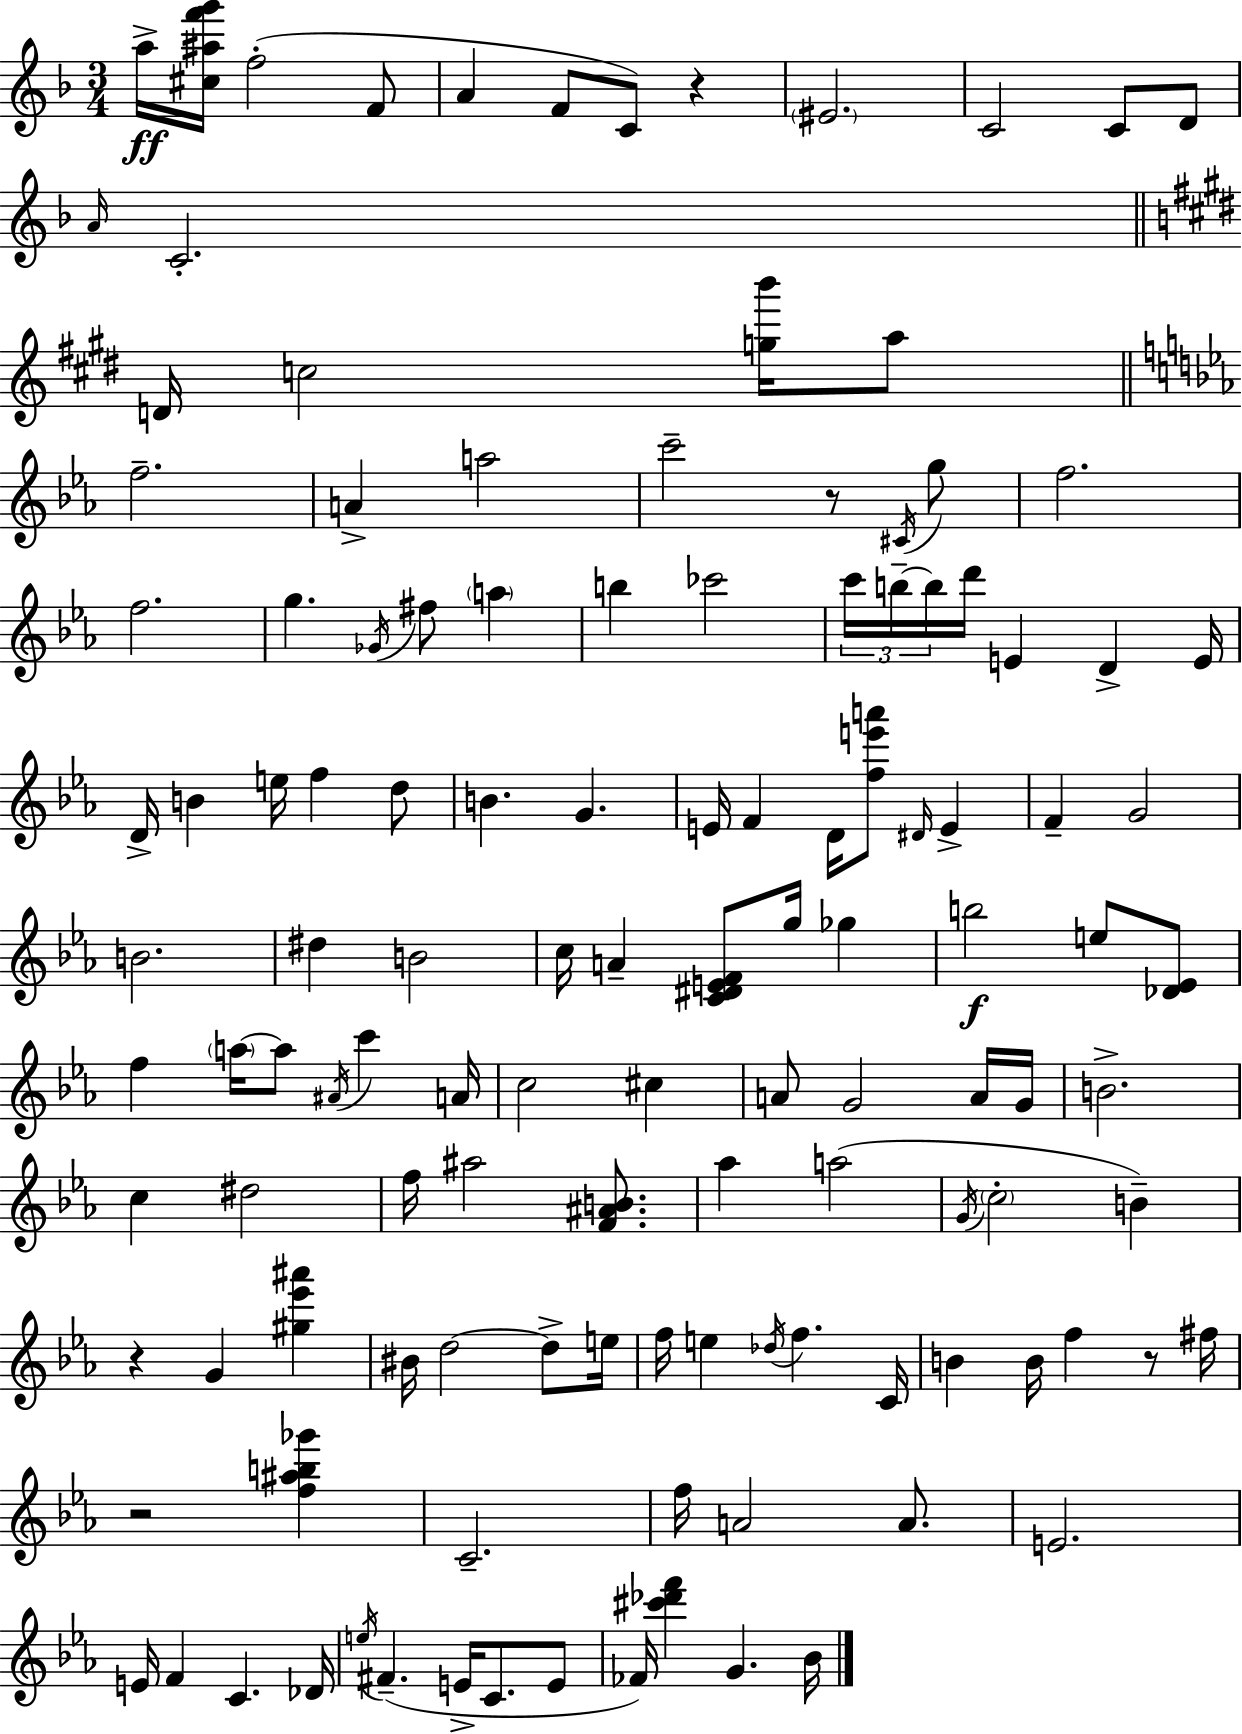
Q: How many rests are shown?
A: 5